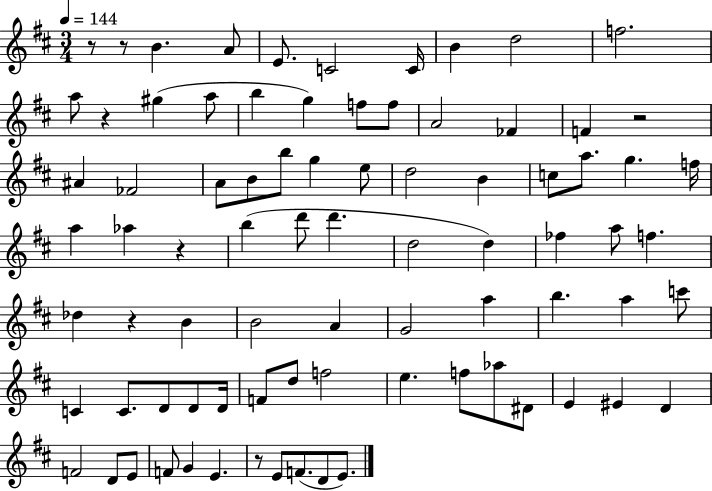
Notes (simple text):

R/e R/e B4/q. A4/e E4/e. C4/h C4/s B4/q D5/h F5/h. A5/e R/q G#5/q A5/e B5/q G5/q F5/e F5/e A4/h Fb4/q F4/q R/h A#4/q Fb4/h A4/e B4/e B5/e G5/q E5/e D5/h B4/q C5/e A5/e. G5/q. F5/s A5/q Ab5/q R/q B5/q D6/e D6/q. D5/h D5/q Fb5/q A5/e F5/q. Db5/q R/q B4/q B4/h A4/q G4/h A5/q B5/q. A5/q C6/e C4/q C4/e. D4/e D4/e D4/s F4/e D5/e F5/h E5/q. F5/e Ab5/e D#4/e E4/q E#4/q D4/q F4/h D4/e E4/e F4/e G4/q E4/q. R/e E4/e F4/e. D4/e E4/e.